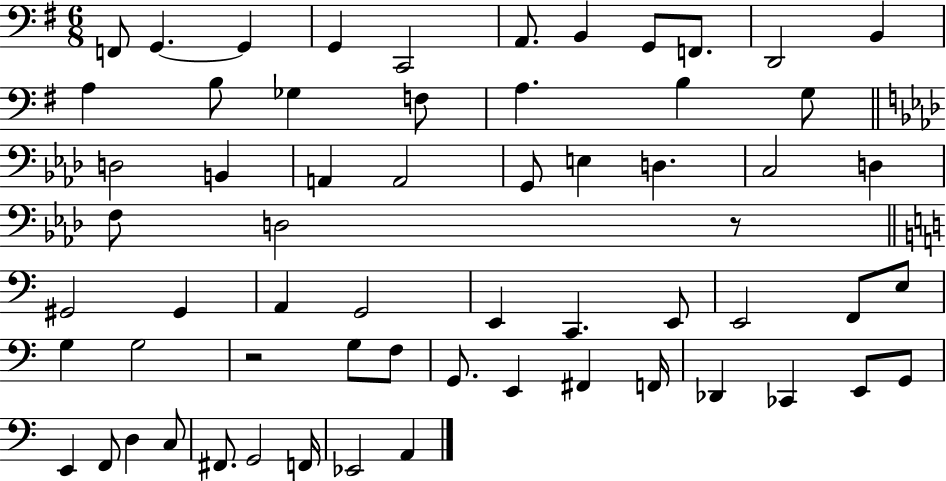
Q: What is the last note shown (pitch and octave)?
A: A2